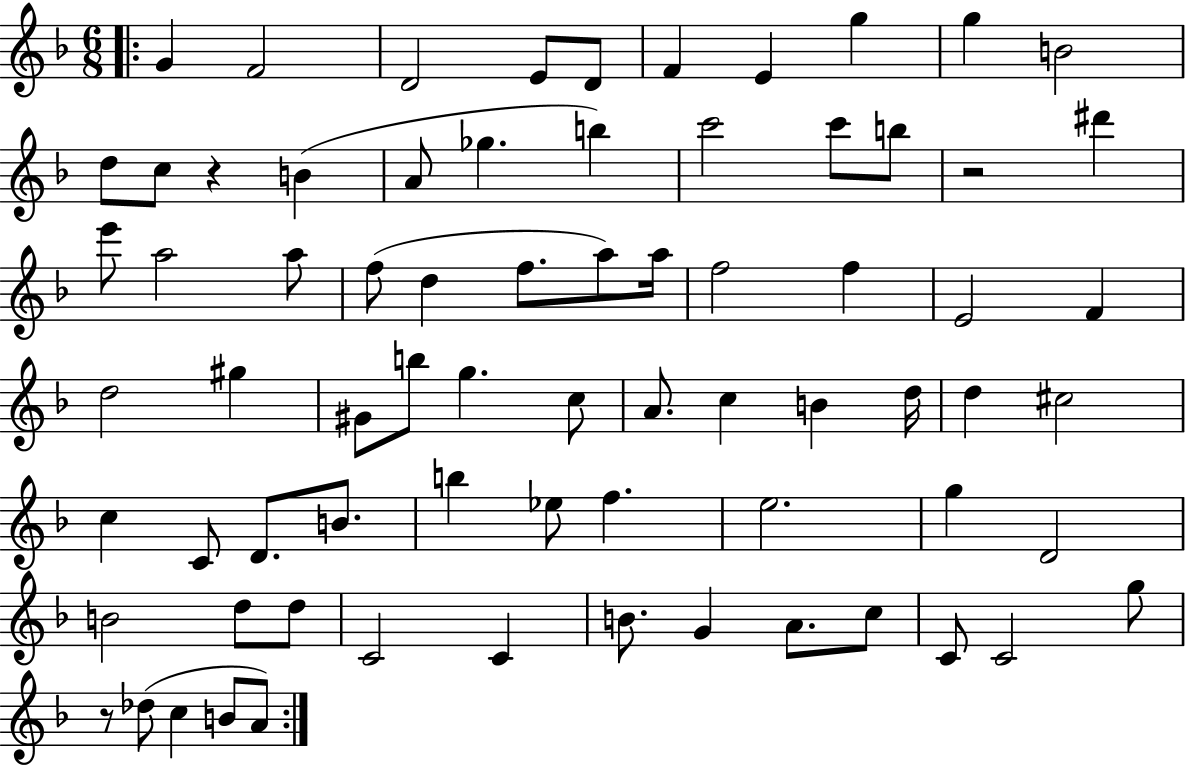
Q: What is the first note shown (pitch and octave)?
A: G4